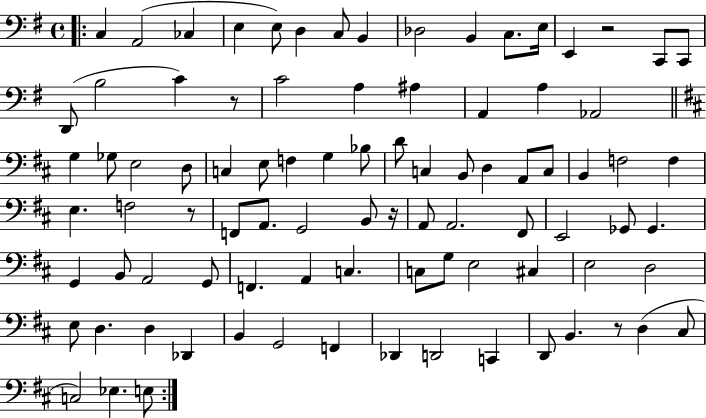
C3/q A2/h Cb3/q E3/q E3/e D3/q C3/e B2/q Db3/h B2/q C3/e. E3/s E2/q R/h C2/e C2/e D2/e B3/h C4/q R/e C4/h A3/q A#3/q A2/q A3/q Ab2/h G3/q Gb3/e E3/h D3/e C3/q E3/e F3/q G3/q Bb3/e D4/e C3/q B2/e D3/q A2/e C3/e B2/q F3/h F3/q E3/q. F3/h R/e F2/e A2/e. G2/h B2/e R/s A2/e A2/h. F#2/e E2/h Gb2/e Gb2/q. G2/q B2/e A2/h G2/e F2/q. A2/q C3/q. C3/e G3/e E3/h C#3/q E3/h D3/h E3/e D3/q. D3/q Db2/q B2/q G2/h F2/q Db2/q D2/h C2/q D2/e B2/q. R/e D3/q C#3/e C3/h Eb3/q. E3/e